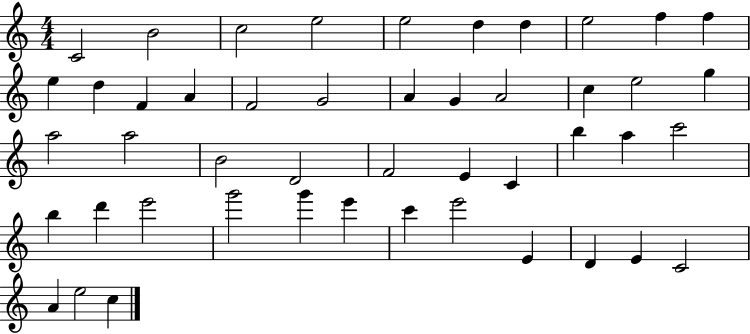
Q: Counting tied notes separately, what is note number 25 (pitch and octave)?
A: B4